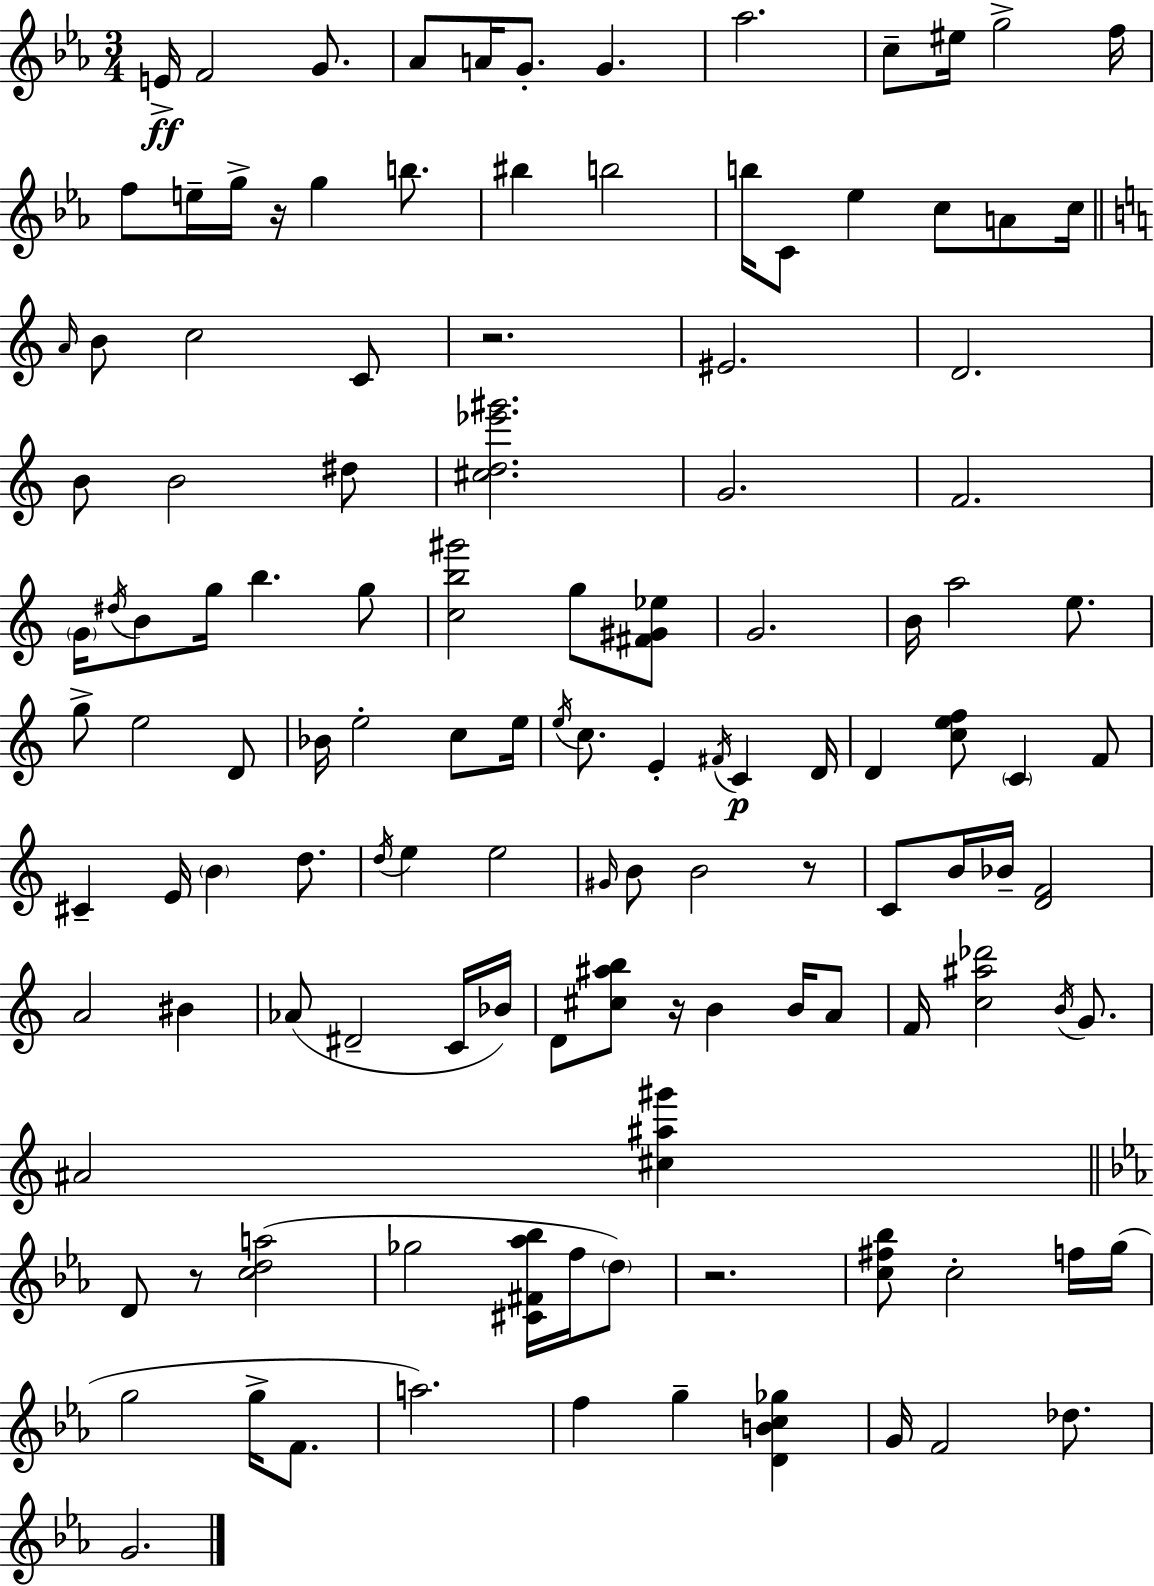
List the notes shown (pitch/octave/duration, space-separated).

E4/s F4/h G4/e. Ab4/e A4/s G4/e. G4/q. Ab5/h. C5/e E#5/s G5/h F5/s F5/e E5/s G5/s R/s G5/q B5/e. B#5/q B5/h B5/s C4/e Eb5/q C5/e A4/e C5/s {A4/s} B4/e C5/h C4/e R/h. E#4/h. D4/h. B4/e B4/h D#5/e [C#5,D5,Eb6,G#6]/h. G4/h. F4/h. G4/s {D#5/s} B4/e G5/s B5/q. G5/e [C5,B5,G#6]/h G5/e [F#4,G#4,Eb5]/e G4/h. B4/s A5/h E5/e. G5/e E5/h D4/e Bb4/s E5/h C5/e E5/s {E5/s} C5/e. E4/q {F#4/s} C4/q D4/s D4/q [C5,E5,F5]/e C4/q F4/e C#4/q E4/s B4/q D5/e. {D5/s} E5/q E5/h {G#4/s} B4/e B4/h R/e C4/e B4/s Bb4/s [D4,F4]/h A4/h B#4/q Ab4/e D#4/h C4/s Bb4/s D4/e [C#5,A#5,B5]/e R/s B4/q B4/s A4/e F4/s [C5,A#5,Db6]/h {B4/s} G4/e. A#4/h [C#5,A#5,G#6]/q D4/e R/e [C5,D5,A5]/h Gb5/h [C#4,F#4,Ab5,Bb5]/s F5/s D5/e R/h. [C5,F#5,Bb5]/e C5/h F5/s G5/s G5/h G5/s F4/e. A5/h. F5/q G5/q [D4,B4,C5,Gb5]/q G4/s F4/h Db5/e. G4/h.